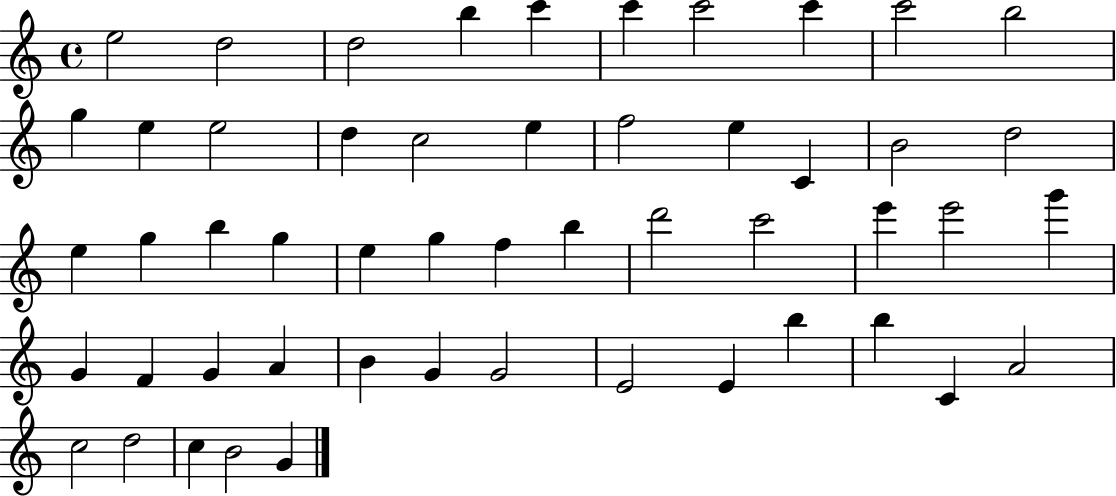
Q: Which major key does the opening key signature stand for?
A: C major